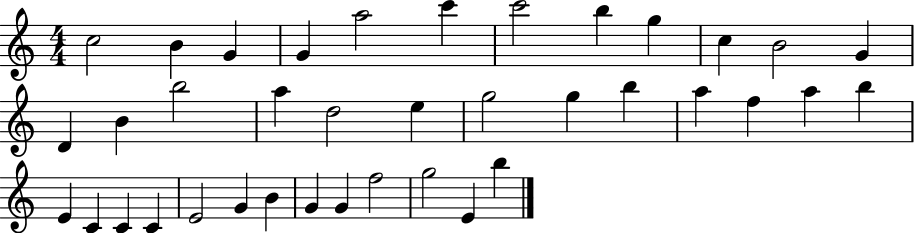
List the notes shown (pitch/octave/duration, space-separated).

C5/h B4/q G4/q G4/q A5/h C6/q C6/h B5/q G5/q C5/q B4/h G4/q D4/q B4/q B5/h A5/q D5/h E5/q G5/h G5/q B5/q A5/q F5/q A5/q B5/q E4/q C4/q C4/q C4/q E4/h G4/q B4/q G4/q G4/q F5/h G5/h E4/q B5/q